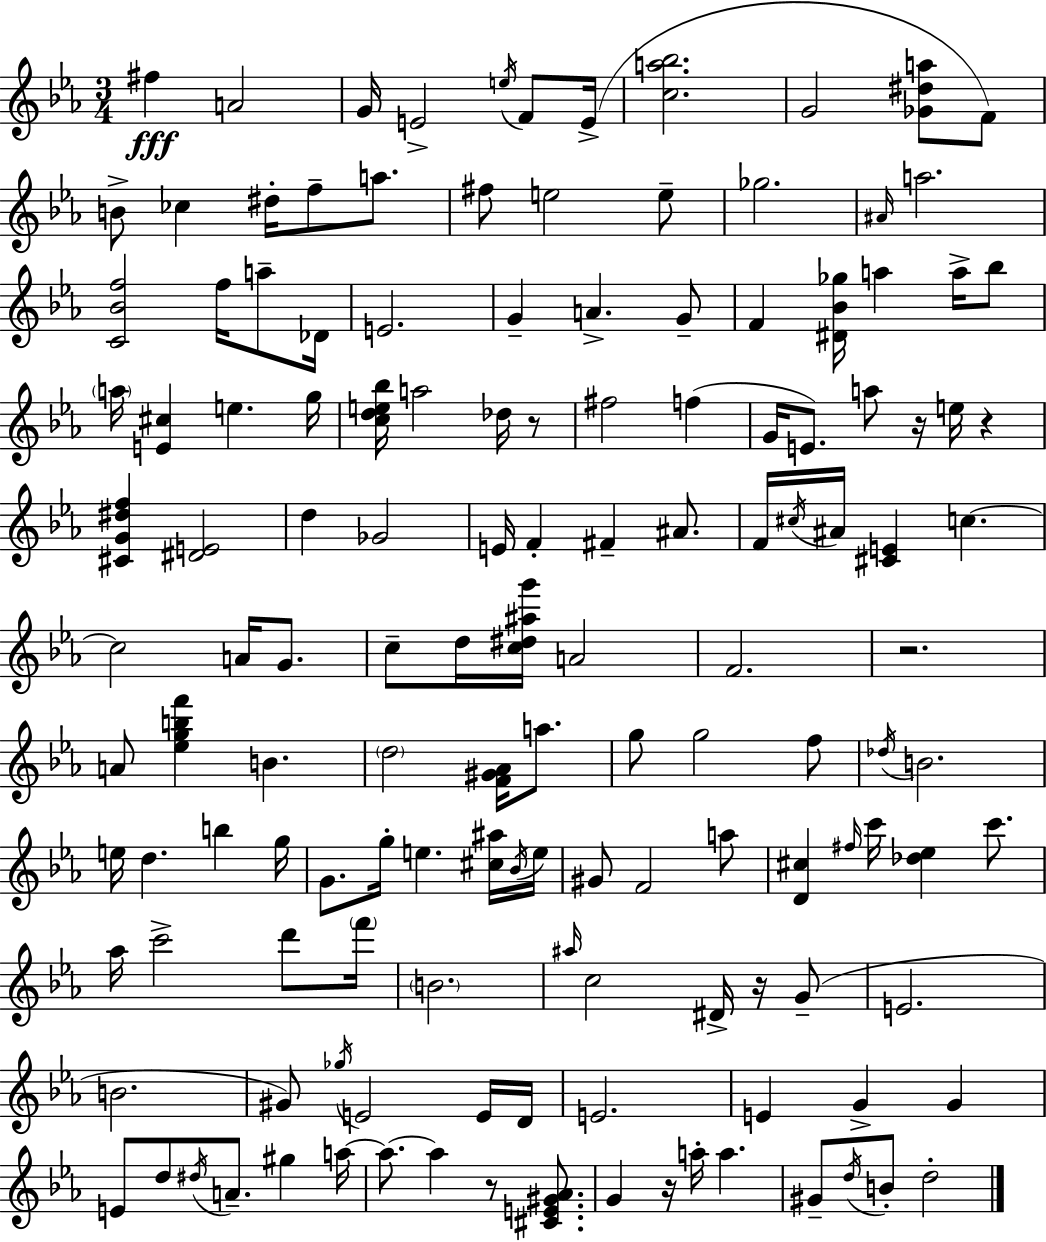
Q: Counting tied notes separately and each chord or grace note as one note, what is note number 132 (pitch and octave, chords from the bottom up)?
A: D5